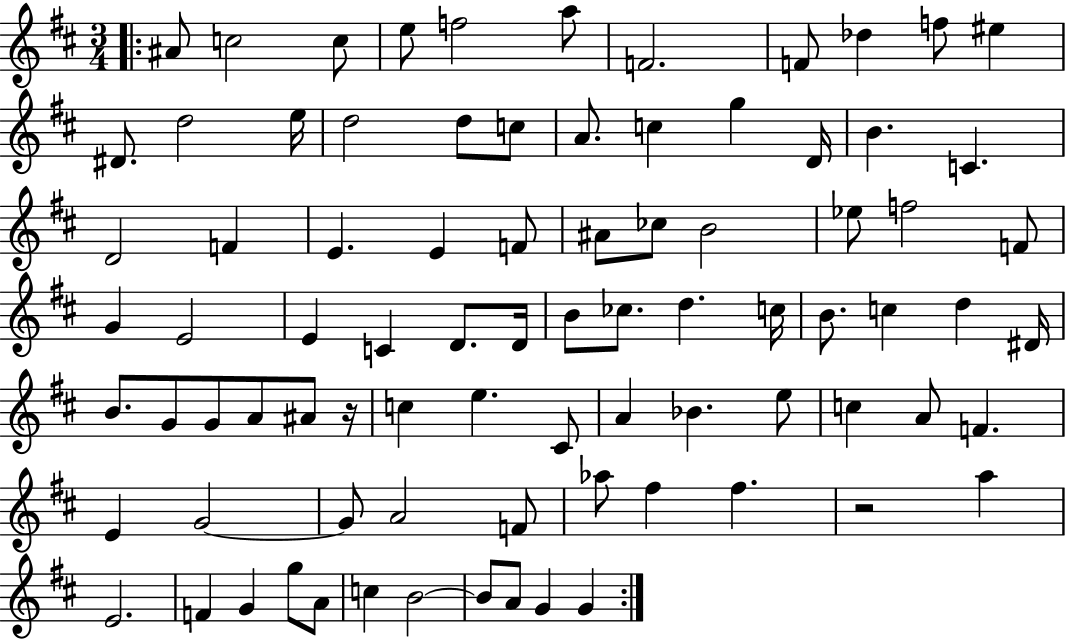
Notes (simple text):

A#4/e C5/h C5/e E5/e F5/h A5/e F4/h. F4/e Db5/q F5/e E#5/q D#4/e. D5/h E5/s D5/h D5/e C5/e A4/e. C5/q G5/q D4/s B4/q. C4/q. D4/h F4/q E4/q. E4/q F4/e A#4/e Cb5/e B4/h Eb5/e F5/h F4/e G4/q E4/h E4/q C4/q D4/e. D4/s B4/e Cb5/e. D5/q. C5/s B4/e. C5/q D5/q D#4/s B4/e. G4/e G4/e A4/e A#4/e R/s C5/q E5/q. C#4/e A4/q Bb4/q. E5/e C5/q A4/e F4/q. E4/q G4/h G4/e A4/h F4/e Ab5/e F#5/q F#5/q. R/h A5/q E4/h. F4/q G4/q G5/e A4/e C5/q B4/h B4/e A4/e G4/q G4/q